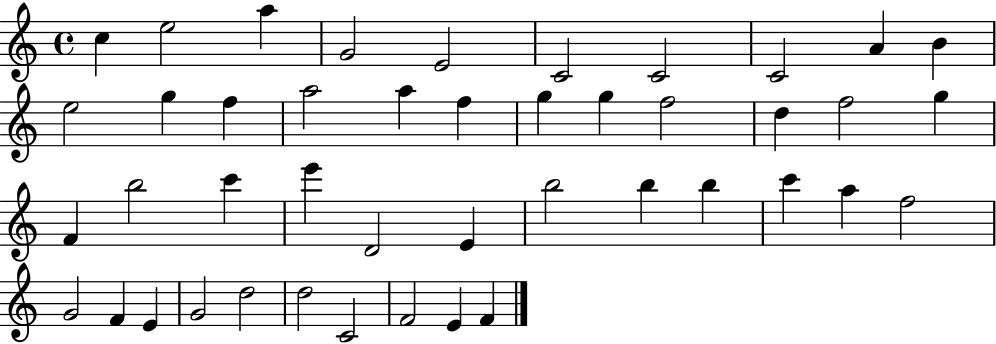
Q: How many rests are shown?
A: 0